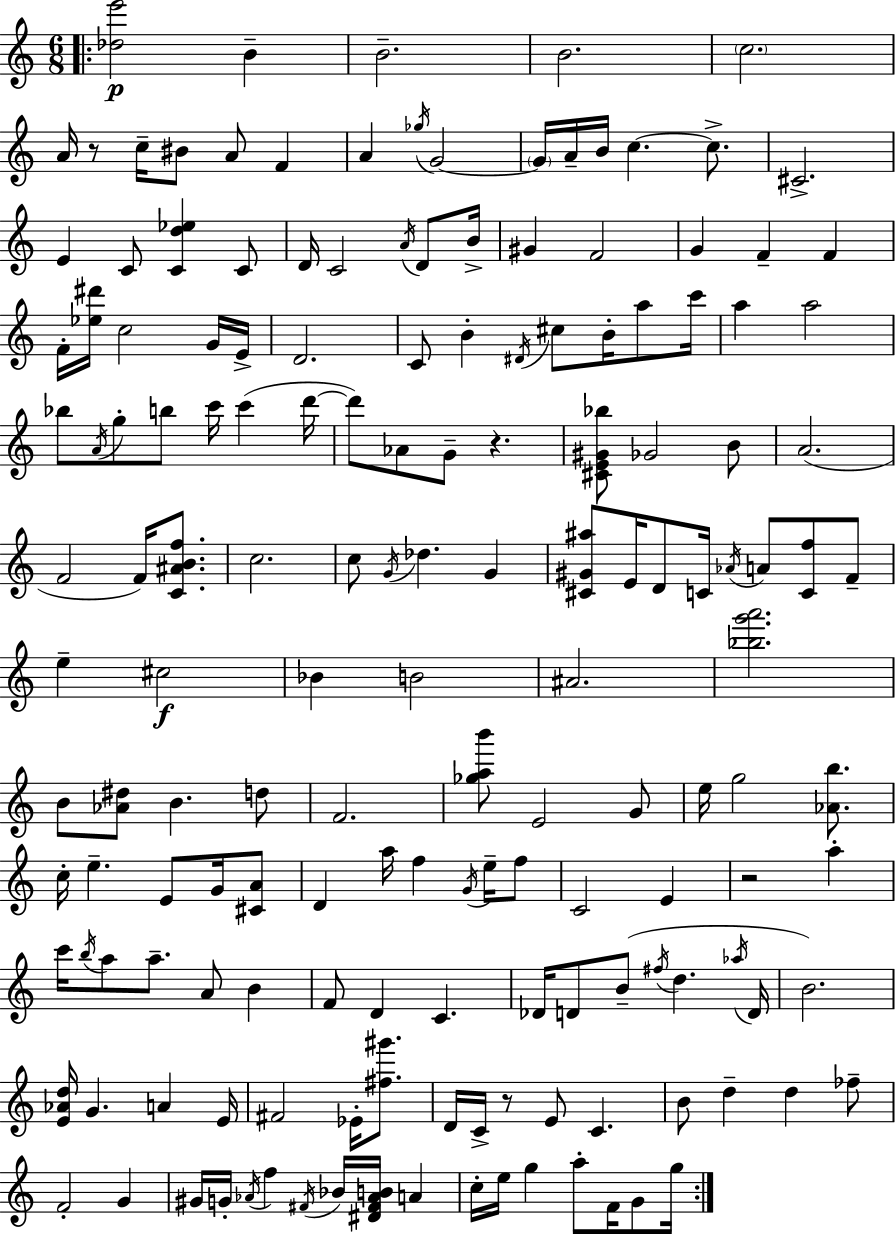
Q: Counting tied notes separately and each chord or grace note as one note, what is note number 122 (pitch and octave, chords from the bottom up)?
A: F#5